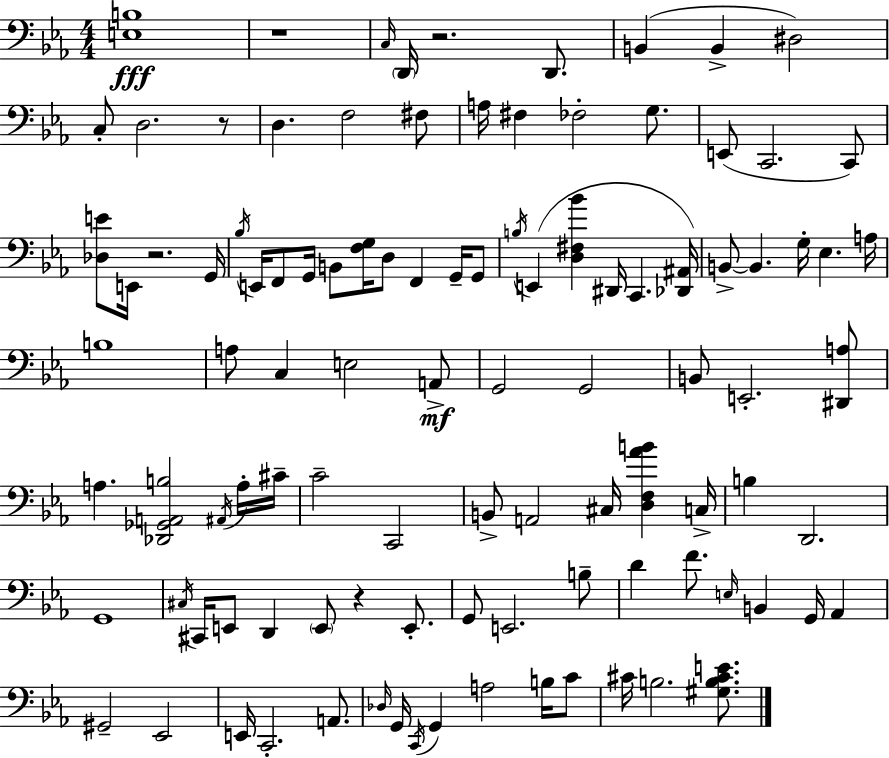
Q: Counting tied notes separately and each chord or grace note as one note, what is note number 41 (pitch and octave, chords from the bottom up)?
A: G3